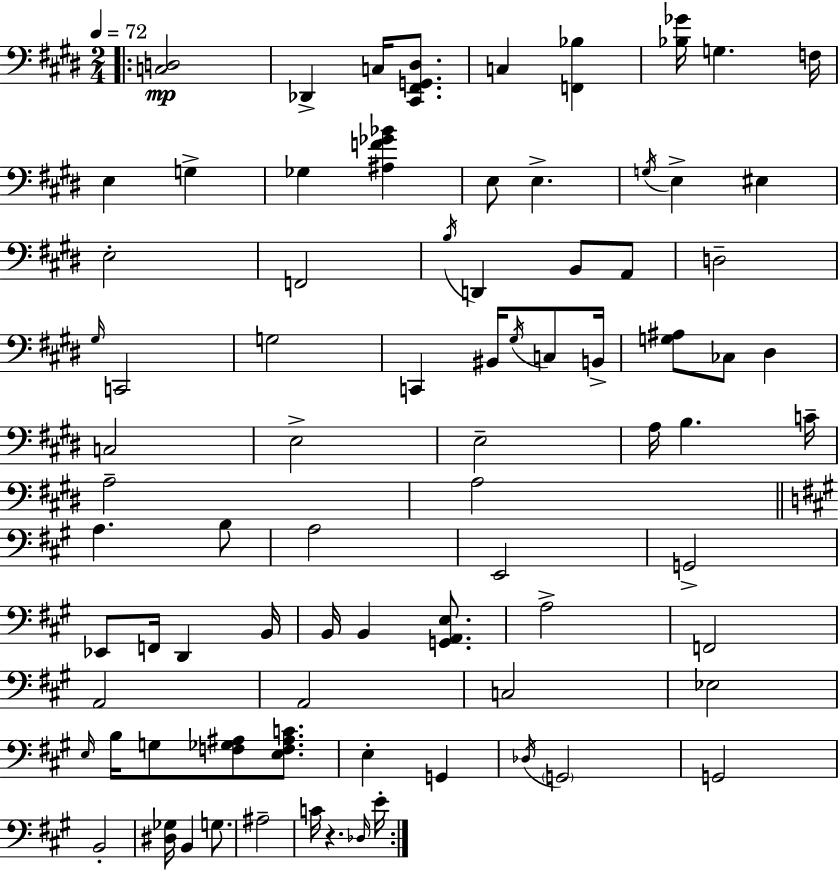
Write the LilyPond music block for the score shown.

{
  \clef bass
  \numericTimeSignature
  \time 2/4
  \key e \major
  \tempo 4 = 72
  \repeat volta 2 { \bar ".|:" <c d>2\mp | des,4-> c16 <cis, fis, g, dis>8. | c4 <f, bes>4 | <bes ges'>16 g4. f16 | \break e4 g4-> | ges4 <ais f' ges' bes'>4 | e8 e4.-> | \acciaccatura { g16 } e4-> eis4 | \break e2-. | f,2 | \acciaccatura { b16 } d,4 b,8 a,8 | d2-- | \break \grace { gis16 } c,2 | g2 | c,4 bis,16 \acciaccatura { gis16 } c8 b,16-> | <g ais>8 ces8 dis4 | \break c2 | e2-> | e2-- | a16 b4. c'16-- | \break a2-- | a2 | \bar "||" \break \key a \major a4. b8 | a2 | e,2 | g,2-> | \break ees,8 f,16 d,4 b,16 | b,16 b,4 <g, a, e>8. | a2-> | f,2 | \break a,2 | a,2 | c2 | ees2 | \break \grace { e16 } b16 g8 <f ges ais>8 <e f ais c'>8. | e4-. g,4 | \acciaccatura { des16 } \parenthesize g,2 | g,2 | \break b,2-. | <dis ges>16 b,4 g8. | ais2-- | c'16 r4. \grace { des16 } e'16-. | \break }
}